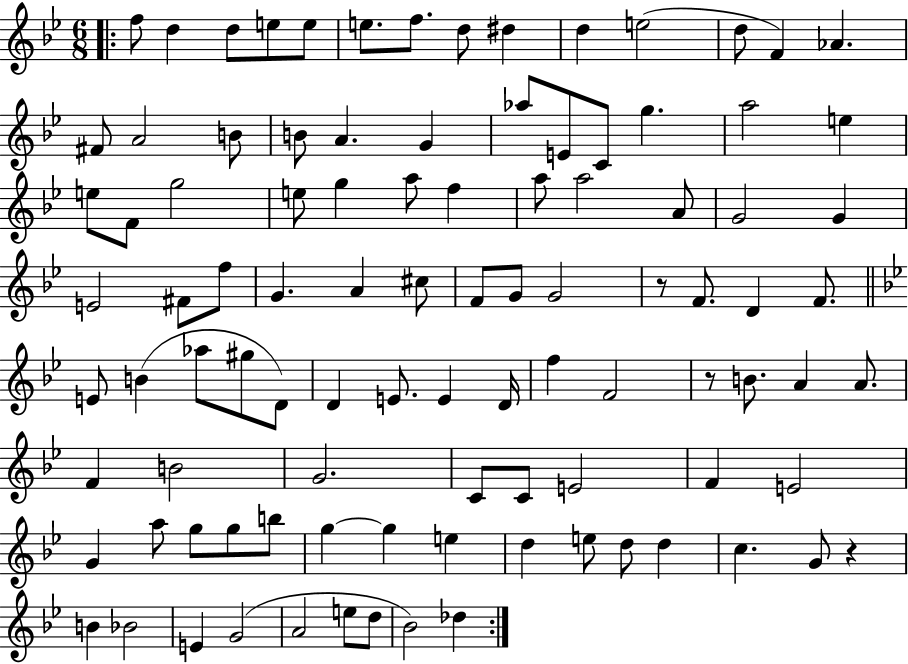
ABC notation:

X:1
T:
M:6/8
L:1/8
K:Bb
|: f d2 d =e =e | =e3/2 f3/2 d ^d2 | d2 (=e4 | d F2) _A3 |
^F A4 =B | =B A3 G2 | _a =E C g3 | a4 =e2 |
=e F g4 | =e g2 a f2 | a a4 A | G4 G2 |
=E4 ^F =f | G3 A2 ^c | F G G4 | z F3/2 D2 F3/2 ||
K:Bb
=E (=B2 _a ^g D) | D2 =E3/2 =E2 D/2 | f2 F4 | z =B3/2 A2 A3/2 |
F2 =B4 | G6 | C C =E4 | F2 =E4 |
G2 a g g =b | g2- g2 =e2 | d2 =e d d2 | c3 G z2 |
=B2 _B4 | =E2 (G4 | A4 =e d | B4) _d2 :|